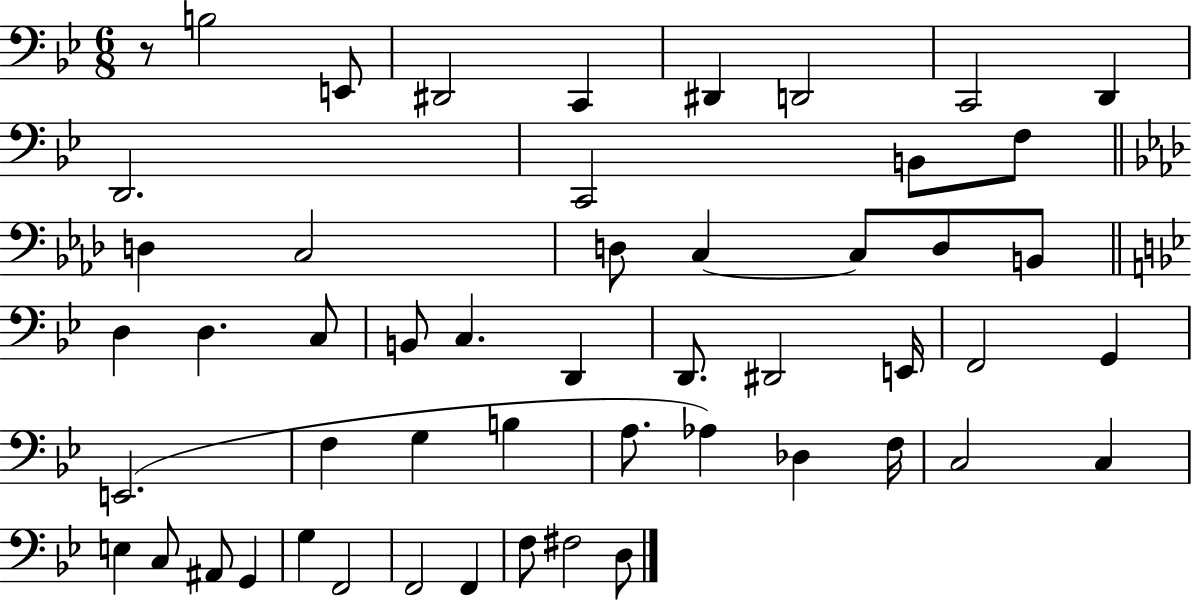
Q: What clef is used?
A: bass